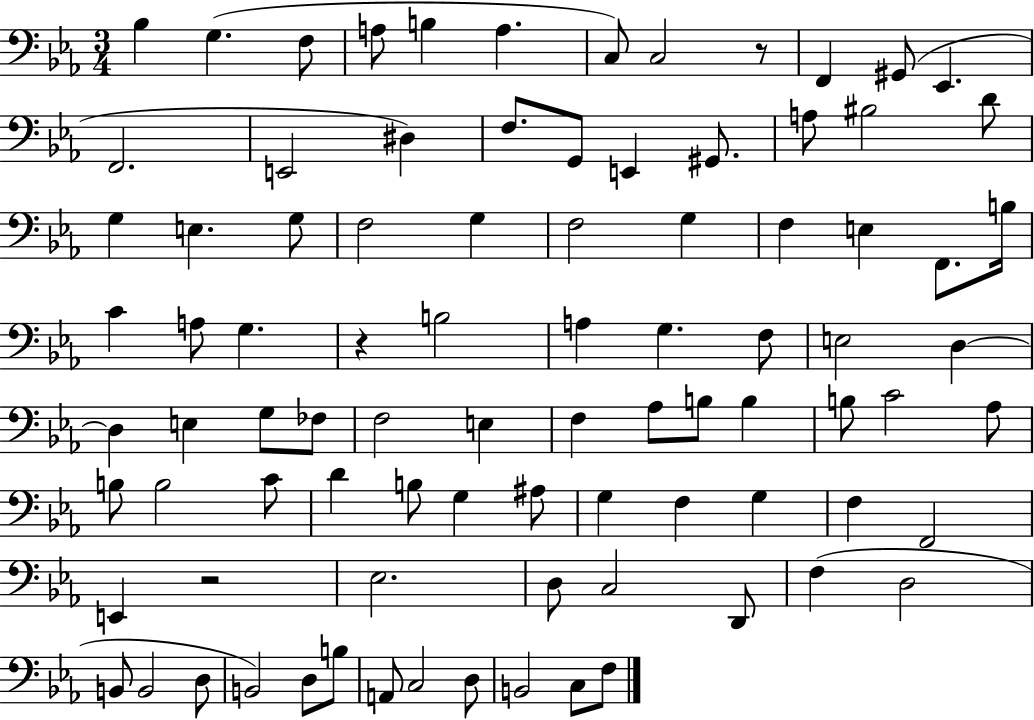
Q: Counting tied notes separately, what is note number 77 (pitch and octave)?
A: B2